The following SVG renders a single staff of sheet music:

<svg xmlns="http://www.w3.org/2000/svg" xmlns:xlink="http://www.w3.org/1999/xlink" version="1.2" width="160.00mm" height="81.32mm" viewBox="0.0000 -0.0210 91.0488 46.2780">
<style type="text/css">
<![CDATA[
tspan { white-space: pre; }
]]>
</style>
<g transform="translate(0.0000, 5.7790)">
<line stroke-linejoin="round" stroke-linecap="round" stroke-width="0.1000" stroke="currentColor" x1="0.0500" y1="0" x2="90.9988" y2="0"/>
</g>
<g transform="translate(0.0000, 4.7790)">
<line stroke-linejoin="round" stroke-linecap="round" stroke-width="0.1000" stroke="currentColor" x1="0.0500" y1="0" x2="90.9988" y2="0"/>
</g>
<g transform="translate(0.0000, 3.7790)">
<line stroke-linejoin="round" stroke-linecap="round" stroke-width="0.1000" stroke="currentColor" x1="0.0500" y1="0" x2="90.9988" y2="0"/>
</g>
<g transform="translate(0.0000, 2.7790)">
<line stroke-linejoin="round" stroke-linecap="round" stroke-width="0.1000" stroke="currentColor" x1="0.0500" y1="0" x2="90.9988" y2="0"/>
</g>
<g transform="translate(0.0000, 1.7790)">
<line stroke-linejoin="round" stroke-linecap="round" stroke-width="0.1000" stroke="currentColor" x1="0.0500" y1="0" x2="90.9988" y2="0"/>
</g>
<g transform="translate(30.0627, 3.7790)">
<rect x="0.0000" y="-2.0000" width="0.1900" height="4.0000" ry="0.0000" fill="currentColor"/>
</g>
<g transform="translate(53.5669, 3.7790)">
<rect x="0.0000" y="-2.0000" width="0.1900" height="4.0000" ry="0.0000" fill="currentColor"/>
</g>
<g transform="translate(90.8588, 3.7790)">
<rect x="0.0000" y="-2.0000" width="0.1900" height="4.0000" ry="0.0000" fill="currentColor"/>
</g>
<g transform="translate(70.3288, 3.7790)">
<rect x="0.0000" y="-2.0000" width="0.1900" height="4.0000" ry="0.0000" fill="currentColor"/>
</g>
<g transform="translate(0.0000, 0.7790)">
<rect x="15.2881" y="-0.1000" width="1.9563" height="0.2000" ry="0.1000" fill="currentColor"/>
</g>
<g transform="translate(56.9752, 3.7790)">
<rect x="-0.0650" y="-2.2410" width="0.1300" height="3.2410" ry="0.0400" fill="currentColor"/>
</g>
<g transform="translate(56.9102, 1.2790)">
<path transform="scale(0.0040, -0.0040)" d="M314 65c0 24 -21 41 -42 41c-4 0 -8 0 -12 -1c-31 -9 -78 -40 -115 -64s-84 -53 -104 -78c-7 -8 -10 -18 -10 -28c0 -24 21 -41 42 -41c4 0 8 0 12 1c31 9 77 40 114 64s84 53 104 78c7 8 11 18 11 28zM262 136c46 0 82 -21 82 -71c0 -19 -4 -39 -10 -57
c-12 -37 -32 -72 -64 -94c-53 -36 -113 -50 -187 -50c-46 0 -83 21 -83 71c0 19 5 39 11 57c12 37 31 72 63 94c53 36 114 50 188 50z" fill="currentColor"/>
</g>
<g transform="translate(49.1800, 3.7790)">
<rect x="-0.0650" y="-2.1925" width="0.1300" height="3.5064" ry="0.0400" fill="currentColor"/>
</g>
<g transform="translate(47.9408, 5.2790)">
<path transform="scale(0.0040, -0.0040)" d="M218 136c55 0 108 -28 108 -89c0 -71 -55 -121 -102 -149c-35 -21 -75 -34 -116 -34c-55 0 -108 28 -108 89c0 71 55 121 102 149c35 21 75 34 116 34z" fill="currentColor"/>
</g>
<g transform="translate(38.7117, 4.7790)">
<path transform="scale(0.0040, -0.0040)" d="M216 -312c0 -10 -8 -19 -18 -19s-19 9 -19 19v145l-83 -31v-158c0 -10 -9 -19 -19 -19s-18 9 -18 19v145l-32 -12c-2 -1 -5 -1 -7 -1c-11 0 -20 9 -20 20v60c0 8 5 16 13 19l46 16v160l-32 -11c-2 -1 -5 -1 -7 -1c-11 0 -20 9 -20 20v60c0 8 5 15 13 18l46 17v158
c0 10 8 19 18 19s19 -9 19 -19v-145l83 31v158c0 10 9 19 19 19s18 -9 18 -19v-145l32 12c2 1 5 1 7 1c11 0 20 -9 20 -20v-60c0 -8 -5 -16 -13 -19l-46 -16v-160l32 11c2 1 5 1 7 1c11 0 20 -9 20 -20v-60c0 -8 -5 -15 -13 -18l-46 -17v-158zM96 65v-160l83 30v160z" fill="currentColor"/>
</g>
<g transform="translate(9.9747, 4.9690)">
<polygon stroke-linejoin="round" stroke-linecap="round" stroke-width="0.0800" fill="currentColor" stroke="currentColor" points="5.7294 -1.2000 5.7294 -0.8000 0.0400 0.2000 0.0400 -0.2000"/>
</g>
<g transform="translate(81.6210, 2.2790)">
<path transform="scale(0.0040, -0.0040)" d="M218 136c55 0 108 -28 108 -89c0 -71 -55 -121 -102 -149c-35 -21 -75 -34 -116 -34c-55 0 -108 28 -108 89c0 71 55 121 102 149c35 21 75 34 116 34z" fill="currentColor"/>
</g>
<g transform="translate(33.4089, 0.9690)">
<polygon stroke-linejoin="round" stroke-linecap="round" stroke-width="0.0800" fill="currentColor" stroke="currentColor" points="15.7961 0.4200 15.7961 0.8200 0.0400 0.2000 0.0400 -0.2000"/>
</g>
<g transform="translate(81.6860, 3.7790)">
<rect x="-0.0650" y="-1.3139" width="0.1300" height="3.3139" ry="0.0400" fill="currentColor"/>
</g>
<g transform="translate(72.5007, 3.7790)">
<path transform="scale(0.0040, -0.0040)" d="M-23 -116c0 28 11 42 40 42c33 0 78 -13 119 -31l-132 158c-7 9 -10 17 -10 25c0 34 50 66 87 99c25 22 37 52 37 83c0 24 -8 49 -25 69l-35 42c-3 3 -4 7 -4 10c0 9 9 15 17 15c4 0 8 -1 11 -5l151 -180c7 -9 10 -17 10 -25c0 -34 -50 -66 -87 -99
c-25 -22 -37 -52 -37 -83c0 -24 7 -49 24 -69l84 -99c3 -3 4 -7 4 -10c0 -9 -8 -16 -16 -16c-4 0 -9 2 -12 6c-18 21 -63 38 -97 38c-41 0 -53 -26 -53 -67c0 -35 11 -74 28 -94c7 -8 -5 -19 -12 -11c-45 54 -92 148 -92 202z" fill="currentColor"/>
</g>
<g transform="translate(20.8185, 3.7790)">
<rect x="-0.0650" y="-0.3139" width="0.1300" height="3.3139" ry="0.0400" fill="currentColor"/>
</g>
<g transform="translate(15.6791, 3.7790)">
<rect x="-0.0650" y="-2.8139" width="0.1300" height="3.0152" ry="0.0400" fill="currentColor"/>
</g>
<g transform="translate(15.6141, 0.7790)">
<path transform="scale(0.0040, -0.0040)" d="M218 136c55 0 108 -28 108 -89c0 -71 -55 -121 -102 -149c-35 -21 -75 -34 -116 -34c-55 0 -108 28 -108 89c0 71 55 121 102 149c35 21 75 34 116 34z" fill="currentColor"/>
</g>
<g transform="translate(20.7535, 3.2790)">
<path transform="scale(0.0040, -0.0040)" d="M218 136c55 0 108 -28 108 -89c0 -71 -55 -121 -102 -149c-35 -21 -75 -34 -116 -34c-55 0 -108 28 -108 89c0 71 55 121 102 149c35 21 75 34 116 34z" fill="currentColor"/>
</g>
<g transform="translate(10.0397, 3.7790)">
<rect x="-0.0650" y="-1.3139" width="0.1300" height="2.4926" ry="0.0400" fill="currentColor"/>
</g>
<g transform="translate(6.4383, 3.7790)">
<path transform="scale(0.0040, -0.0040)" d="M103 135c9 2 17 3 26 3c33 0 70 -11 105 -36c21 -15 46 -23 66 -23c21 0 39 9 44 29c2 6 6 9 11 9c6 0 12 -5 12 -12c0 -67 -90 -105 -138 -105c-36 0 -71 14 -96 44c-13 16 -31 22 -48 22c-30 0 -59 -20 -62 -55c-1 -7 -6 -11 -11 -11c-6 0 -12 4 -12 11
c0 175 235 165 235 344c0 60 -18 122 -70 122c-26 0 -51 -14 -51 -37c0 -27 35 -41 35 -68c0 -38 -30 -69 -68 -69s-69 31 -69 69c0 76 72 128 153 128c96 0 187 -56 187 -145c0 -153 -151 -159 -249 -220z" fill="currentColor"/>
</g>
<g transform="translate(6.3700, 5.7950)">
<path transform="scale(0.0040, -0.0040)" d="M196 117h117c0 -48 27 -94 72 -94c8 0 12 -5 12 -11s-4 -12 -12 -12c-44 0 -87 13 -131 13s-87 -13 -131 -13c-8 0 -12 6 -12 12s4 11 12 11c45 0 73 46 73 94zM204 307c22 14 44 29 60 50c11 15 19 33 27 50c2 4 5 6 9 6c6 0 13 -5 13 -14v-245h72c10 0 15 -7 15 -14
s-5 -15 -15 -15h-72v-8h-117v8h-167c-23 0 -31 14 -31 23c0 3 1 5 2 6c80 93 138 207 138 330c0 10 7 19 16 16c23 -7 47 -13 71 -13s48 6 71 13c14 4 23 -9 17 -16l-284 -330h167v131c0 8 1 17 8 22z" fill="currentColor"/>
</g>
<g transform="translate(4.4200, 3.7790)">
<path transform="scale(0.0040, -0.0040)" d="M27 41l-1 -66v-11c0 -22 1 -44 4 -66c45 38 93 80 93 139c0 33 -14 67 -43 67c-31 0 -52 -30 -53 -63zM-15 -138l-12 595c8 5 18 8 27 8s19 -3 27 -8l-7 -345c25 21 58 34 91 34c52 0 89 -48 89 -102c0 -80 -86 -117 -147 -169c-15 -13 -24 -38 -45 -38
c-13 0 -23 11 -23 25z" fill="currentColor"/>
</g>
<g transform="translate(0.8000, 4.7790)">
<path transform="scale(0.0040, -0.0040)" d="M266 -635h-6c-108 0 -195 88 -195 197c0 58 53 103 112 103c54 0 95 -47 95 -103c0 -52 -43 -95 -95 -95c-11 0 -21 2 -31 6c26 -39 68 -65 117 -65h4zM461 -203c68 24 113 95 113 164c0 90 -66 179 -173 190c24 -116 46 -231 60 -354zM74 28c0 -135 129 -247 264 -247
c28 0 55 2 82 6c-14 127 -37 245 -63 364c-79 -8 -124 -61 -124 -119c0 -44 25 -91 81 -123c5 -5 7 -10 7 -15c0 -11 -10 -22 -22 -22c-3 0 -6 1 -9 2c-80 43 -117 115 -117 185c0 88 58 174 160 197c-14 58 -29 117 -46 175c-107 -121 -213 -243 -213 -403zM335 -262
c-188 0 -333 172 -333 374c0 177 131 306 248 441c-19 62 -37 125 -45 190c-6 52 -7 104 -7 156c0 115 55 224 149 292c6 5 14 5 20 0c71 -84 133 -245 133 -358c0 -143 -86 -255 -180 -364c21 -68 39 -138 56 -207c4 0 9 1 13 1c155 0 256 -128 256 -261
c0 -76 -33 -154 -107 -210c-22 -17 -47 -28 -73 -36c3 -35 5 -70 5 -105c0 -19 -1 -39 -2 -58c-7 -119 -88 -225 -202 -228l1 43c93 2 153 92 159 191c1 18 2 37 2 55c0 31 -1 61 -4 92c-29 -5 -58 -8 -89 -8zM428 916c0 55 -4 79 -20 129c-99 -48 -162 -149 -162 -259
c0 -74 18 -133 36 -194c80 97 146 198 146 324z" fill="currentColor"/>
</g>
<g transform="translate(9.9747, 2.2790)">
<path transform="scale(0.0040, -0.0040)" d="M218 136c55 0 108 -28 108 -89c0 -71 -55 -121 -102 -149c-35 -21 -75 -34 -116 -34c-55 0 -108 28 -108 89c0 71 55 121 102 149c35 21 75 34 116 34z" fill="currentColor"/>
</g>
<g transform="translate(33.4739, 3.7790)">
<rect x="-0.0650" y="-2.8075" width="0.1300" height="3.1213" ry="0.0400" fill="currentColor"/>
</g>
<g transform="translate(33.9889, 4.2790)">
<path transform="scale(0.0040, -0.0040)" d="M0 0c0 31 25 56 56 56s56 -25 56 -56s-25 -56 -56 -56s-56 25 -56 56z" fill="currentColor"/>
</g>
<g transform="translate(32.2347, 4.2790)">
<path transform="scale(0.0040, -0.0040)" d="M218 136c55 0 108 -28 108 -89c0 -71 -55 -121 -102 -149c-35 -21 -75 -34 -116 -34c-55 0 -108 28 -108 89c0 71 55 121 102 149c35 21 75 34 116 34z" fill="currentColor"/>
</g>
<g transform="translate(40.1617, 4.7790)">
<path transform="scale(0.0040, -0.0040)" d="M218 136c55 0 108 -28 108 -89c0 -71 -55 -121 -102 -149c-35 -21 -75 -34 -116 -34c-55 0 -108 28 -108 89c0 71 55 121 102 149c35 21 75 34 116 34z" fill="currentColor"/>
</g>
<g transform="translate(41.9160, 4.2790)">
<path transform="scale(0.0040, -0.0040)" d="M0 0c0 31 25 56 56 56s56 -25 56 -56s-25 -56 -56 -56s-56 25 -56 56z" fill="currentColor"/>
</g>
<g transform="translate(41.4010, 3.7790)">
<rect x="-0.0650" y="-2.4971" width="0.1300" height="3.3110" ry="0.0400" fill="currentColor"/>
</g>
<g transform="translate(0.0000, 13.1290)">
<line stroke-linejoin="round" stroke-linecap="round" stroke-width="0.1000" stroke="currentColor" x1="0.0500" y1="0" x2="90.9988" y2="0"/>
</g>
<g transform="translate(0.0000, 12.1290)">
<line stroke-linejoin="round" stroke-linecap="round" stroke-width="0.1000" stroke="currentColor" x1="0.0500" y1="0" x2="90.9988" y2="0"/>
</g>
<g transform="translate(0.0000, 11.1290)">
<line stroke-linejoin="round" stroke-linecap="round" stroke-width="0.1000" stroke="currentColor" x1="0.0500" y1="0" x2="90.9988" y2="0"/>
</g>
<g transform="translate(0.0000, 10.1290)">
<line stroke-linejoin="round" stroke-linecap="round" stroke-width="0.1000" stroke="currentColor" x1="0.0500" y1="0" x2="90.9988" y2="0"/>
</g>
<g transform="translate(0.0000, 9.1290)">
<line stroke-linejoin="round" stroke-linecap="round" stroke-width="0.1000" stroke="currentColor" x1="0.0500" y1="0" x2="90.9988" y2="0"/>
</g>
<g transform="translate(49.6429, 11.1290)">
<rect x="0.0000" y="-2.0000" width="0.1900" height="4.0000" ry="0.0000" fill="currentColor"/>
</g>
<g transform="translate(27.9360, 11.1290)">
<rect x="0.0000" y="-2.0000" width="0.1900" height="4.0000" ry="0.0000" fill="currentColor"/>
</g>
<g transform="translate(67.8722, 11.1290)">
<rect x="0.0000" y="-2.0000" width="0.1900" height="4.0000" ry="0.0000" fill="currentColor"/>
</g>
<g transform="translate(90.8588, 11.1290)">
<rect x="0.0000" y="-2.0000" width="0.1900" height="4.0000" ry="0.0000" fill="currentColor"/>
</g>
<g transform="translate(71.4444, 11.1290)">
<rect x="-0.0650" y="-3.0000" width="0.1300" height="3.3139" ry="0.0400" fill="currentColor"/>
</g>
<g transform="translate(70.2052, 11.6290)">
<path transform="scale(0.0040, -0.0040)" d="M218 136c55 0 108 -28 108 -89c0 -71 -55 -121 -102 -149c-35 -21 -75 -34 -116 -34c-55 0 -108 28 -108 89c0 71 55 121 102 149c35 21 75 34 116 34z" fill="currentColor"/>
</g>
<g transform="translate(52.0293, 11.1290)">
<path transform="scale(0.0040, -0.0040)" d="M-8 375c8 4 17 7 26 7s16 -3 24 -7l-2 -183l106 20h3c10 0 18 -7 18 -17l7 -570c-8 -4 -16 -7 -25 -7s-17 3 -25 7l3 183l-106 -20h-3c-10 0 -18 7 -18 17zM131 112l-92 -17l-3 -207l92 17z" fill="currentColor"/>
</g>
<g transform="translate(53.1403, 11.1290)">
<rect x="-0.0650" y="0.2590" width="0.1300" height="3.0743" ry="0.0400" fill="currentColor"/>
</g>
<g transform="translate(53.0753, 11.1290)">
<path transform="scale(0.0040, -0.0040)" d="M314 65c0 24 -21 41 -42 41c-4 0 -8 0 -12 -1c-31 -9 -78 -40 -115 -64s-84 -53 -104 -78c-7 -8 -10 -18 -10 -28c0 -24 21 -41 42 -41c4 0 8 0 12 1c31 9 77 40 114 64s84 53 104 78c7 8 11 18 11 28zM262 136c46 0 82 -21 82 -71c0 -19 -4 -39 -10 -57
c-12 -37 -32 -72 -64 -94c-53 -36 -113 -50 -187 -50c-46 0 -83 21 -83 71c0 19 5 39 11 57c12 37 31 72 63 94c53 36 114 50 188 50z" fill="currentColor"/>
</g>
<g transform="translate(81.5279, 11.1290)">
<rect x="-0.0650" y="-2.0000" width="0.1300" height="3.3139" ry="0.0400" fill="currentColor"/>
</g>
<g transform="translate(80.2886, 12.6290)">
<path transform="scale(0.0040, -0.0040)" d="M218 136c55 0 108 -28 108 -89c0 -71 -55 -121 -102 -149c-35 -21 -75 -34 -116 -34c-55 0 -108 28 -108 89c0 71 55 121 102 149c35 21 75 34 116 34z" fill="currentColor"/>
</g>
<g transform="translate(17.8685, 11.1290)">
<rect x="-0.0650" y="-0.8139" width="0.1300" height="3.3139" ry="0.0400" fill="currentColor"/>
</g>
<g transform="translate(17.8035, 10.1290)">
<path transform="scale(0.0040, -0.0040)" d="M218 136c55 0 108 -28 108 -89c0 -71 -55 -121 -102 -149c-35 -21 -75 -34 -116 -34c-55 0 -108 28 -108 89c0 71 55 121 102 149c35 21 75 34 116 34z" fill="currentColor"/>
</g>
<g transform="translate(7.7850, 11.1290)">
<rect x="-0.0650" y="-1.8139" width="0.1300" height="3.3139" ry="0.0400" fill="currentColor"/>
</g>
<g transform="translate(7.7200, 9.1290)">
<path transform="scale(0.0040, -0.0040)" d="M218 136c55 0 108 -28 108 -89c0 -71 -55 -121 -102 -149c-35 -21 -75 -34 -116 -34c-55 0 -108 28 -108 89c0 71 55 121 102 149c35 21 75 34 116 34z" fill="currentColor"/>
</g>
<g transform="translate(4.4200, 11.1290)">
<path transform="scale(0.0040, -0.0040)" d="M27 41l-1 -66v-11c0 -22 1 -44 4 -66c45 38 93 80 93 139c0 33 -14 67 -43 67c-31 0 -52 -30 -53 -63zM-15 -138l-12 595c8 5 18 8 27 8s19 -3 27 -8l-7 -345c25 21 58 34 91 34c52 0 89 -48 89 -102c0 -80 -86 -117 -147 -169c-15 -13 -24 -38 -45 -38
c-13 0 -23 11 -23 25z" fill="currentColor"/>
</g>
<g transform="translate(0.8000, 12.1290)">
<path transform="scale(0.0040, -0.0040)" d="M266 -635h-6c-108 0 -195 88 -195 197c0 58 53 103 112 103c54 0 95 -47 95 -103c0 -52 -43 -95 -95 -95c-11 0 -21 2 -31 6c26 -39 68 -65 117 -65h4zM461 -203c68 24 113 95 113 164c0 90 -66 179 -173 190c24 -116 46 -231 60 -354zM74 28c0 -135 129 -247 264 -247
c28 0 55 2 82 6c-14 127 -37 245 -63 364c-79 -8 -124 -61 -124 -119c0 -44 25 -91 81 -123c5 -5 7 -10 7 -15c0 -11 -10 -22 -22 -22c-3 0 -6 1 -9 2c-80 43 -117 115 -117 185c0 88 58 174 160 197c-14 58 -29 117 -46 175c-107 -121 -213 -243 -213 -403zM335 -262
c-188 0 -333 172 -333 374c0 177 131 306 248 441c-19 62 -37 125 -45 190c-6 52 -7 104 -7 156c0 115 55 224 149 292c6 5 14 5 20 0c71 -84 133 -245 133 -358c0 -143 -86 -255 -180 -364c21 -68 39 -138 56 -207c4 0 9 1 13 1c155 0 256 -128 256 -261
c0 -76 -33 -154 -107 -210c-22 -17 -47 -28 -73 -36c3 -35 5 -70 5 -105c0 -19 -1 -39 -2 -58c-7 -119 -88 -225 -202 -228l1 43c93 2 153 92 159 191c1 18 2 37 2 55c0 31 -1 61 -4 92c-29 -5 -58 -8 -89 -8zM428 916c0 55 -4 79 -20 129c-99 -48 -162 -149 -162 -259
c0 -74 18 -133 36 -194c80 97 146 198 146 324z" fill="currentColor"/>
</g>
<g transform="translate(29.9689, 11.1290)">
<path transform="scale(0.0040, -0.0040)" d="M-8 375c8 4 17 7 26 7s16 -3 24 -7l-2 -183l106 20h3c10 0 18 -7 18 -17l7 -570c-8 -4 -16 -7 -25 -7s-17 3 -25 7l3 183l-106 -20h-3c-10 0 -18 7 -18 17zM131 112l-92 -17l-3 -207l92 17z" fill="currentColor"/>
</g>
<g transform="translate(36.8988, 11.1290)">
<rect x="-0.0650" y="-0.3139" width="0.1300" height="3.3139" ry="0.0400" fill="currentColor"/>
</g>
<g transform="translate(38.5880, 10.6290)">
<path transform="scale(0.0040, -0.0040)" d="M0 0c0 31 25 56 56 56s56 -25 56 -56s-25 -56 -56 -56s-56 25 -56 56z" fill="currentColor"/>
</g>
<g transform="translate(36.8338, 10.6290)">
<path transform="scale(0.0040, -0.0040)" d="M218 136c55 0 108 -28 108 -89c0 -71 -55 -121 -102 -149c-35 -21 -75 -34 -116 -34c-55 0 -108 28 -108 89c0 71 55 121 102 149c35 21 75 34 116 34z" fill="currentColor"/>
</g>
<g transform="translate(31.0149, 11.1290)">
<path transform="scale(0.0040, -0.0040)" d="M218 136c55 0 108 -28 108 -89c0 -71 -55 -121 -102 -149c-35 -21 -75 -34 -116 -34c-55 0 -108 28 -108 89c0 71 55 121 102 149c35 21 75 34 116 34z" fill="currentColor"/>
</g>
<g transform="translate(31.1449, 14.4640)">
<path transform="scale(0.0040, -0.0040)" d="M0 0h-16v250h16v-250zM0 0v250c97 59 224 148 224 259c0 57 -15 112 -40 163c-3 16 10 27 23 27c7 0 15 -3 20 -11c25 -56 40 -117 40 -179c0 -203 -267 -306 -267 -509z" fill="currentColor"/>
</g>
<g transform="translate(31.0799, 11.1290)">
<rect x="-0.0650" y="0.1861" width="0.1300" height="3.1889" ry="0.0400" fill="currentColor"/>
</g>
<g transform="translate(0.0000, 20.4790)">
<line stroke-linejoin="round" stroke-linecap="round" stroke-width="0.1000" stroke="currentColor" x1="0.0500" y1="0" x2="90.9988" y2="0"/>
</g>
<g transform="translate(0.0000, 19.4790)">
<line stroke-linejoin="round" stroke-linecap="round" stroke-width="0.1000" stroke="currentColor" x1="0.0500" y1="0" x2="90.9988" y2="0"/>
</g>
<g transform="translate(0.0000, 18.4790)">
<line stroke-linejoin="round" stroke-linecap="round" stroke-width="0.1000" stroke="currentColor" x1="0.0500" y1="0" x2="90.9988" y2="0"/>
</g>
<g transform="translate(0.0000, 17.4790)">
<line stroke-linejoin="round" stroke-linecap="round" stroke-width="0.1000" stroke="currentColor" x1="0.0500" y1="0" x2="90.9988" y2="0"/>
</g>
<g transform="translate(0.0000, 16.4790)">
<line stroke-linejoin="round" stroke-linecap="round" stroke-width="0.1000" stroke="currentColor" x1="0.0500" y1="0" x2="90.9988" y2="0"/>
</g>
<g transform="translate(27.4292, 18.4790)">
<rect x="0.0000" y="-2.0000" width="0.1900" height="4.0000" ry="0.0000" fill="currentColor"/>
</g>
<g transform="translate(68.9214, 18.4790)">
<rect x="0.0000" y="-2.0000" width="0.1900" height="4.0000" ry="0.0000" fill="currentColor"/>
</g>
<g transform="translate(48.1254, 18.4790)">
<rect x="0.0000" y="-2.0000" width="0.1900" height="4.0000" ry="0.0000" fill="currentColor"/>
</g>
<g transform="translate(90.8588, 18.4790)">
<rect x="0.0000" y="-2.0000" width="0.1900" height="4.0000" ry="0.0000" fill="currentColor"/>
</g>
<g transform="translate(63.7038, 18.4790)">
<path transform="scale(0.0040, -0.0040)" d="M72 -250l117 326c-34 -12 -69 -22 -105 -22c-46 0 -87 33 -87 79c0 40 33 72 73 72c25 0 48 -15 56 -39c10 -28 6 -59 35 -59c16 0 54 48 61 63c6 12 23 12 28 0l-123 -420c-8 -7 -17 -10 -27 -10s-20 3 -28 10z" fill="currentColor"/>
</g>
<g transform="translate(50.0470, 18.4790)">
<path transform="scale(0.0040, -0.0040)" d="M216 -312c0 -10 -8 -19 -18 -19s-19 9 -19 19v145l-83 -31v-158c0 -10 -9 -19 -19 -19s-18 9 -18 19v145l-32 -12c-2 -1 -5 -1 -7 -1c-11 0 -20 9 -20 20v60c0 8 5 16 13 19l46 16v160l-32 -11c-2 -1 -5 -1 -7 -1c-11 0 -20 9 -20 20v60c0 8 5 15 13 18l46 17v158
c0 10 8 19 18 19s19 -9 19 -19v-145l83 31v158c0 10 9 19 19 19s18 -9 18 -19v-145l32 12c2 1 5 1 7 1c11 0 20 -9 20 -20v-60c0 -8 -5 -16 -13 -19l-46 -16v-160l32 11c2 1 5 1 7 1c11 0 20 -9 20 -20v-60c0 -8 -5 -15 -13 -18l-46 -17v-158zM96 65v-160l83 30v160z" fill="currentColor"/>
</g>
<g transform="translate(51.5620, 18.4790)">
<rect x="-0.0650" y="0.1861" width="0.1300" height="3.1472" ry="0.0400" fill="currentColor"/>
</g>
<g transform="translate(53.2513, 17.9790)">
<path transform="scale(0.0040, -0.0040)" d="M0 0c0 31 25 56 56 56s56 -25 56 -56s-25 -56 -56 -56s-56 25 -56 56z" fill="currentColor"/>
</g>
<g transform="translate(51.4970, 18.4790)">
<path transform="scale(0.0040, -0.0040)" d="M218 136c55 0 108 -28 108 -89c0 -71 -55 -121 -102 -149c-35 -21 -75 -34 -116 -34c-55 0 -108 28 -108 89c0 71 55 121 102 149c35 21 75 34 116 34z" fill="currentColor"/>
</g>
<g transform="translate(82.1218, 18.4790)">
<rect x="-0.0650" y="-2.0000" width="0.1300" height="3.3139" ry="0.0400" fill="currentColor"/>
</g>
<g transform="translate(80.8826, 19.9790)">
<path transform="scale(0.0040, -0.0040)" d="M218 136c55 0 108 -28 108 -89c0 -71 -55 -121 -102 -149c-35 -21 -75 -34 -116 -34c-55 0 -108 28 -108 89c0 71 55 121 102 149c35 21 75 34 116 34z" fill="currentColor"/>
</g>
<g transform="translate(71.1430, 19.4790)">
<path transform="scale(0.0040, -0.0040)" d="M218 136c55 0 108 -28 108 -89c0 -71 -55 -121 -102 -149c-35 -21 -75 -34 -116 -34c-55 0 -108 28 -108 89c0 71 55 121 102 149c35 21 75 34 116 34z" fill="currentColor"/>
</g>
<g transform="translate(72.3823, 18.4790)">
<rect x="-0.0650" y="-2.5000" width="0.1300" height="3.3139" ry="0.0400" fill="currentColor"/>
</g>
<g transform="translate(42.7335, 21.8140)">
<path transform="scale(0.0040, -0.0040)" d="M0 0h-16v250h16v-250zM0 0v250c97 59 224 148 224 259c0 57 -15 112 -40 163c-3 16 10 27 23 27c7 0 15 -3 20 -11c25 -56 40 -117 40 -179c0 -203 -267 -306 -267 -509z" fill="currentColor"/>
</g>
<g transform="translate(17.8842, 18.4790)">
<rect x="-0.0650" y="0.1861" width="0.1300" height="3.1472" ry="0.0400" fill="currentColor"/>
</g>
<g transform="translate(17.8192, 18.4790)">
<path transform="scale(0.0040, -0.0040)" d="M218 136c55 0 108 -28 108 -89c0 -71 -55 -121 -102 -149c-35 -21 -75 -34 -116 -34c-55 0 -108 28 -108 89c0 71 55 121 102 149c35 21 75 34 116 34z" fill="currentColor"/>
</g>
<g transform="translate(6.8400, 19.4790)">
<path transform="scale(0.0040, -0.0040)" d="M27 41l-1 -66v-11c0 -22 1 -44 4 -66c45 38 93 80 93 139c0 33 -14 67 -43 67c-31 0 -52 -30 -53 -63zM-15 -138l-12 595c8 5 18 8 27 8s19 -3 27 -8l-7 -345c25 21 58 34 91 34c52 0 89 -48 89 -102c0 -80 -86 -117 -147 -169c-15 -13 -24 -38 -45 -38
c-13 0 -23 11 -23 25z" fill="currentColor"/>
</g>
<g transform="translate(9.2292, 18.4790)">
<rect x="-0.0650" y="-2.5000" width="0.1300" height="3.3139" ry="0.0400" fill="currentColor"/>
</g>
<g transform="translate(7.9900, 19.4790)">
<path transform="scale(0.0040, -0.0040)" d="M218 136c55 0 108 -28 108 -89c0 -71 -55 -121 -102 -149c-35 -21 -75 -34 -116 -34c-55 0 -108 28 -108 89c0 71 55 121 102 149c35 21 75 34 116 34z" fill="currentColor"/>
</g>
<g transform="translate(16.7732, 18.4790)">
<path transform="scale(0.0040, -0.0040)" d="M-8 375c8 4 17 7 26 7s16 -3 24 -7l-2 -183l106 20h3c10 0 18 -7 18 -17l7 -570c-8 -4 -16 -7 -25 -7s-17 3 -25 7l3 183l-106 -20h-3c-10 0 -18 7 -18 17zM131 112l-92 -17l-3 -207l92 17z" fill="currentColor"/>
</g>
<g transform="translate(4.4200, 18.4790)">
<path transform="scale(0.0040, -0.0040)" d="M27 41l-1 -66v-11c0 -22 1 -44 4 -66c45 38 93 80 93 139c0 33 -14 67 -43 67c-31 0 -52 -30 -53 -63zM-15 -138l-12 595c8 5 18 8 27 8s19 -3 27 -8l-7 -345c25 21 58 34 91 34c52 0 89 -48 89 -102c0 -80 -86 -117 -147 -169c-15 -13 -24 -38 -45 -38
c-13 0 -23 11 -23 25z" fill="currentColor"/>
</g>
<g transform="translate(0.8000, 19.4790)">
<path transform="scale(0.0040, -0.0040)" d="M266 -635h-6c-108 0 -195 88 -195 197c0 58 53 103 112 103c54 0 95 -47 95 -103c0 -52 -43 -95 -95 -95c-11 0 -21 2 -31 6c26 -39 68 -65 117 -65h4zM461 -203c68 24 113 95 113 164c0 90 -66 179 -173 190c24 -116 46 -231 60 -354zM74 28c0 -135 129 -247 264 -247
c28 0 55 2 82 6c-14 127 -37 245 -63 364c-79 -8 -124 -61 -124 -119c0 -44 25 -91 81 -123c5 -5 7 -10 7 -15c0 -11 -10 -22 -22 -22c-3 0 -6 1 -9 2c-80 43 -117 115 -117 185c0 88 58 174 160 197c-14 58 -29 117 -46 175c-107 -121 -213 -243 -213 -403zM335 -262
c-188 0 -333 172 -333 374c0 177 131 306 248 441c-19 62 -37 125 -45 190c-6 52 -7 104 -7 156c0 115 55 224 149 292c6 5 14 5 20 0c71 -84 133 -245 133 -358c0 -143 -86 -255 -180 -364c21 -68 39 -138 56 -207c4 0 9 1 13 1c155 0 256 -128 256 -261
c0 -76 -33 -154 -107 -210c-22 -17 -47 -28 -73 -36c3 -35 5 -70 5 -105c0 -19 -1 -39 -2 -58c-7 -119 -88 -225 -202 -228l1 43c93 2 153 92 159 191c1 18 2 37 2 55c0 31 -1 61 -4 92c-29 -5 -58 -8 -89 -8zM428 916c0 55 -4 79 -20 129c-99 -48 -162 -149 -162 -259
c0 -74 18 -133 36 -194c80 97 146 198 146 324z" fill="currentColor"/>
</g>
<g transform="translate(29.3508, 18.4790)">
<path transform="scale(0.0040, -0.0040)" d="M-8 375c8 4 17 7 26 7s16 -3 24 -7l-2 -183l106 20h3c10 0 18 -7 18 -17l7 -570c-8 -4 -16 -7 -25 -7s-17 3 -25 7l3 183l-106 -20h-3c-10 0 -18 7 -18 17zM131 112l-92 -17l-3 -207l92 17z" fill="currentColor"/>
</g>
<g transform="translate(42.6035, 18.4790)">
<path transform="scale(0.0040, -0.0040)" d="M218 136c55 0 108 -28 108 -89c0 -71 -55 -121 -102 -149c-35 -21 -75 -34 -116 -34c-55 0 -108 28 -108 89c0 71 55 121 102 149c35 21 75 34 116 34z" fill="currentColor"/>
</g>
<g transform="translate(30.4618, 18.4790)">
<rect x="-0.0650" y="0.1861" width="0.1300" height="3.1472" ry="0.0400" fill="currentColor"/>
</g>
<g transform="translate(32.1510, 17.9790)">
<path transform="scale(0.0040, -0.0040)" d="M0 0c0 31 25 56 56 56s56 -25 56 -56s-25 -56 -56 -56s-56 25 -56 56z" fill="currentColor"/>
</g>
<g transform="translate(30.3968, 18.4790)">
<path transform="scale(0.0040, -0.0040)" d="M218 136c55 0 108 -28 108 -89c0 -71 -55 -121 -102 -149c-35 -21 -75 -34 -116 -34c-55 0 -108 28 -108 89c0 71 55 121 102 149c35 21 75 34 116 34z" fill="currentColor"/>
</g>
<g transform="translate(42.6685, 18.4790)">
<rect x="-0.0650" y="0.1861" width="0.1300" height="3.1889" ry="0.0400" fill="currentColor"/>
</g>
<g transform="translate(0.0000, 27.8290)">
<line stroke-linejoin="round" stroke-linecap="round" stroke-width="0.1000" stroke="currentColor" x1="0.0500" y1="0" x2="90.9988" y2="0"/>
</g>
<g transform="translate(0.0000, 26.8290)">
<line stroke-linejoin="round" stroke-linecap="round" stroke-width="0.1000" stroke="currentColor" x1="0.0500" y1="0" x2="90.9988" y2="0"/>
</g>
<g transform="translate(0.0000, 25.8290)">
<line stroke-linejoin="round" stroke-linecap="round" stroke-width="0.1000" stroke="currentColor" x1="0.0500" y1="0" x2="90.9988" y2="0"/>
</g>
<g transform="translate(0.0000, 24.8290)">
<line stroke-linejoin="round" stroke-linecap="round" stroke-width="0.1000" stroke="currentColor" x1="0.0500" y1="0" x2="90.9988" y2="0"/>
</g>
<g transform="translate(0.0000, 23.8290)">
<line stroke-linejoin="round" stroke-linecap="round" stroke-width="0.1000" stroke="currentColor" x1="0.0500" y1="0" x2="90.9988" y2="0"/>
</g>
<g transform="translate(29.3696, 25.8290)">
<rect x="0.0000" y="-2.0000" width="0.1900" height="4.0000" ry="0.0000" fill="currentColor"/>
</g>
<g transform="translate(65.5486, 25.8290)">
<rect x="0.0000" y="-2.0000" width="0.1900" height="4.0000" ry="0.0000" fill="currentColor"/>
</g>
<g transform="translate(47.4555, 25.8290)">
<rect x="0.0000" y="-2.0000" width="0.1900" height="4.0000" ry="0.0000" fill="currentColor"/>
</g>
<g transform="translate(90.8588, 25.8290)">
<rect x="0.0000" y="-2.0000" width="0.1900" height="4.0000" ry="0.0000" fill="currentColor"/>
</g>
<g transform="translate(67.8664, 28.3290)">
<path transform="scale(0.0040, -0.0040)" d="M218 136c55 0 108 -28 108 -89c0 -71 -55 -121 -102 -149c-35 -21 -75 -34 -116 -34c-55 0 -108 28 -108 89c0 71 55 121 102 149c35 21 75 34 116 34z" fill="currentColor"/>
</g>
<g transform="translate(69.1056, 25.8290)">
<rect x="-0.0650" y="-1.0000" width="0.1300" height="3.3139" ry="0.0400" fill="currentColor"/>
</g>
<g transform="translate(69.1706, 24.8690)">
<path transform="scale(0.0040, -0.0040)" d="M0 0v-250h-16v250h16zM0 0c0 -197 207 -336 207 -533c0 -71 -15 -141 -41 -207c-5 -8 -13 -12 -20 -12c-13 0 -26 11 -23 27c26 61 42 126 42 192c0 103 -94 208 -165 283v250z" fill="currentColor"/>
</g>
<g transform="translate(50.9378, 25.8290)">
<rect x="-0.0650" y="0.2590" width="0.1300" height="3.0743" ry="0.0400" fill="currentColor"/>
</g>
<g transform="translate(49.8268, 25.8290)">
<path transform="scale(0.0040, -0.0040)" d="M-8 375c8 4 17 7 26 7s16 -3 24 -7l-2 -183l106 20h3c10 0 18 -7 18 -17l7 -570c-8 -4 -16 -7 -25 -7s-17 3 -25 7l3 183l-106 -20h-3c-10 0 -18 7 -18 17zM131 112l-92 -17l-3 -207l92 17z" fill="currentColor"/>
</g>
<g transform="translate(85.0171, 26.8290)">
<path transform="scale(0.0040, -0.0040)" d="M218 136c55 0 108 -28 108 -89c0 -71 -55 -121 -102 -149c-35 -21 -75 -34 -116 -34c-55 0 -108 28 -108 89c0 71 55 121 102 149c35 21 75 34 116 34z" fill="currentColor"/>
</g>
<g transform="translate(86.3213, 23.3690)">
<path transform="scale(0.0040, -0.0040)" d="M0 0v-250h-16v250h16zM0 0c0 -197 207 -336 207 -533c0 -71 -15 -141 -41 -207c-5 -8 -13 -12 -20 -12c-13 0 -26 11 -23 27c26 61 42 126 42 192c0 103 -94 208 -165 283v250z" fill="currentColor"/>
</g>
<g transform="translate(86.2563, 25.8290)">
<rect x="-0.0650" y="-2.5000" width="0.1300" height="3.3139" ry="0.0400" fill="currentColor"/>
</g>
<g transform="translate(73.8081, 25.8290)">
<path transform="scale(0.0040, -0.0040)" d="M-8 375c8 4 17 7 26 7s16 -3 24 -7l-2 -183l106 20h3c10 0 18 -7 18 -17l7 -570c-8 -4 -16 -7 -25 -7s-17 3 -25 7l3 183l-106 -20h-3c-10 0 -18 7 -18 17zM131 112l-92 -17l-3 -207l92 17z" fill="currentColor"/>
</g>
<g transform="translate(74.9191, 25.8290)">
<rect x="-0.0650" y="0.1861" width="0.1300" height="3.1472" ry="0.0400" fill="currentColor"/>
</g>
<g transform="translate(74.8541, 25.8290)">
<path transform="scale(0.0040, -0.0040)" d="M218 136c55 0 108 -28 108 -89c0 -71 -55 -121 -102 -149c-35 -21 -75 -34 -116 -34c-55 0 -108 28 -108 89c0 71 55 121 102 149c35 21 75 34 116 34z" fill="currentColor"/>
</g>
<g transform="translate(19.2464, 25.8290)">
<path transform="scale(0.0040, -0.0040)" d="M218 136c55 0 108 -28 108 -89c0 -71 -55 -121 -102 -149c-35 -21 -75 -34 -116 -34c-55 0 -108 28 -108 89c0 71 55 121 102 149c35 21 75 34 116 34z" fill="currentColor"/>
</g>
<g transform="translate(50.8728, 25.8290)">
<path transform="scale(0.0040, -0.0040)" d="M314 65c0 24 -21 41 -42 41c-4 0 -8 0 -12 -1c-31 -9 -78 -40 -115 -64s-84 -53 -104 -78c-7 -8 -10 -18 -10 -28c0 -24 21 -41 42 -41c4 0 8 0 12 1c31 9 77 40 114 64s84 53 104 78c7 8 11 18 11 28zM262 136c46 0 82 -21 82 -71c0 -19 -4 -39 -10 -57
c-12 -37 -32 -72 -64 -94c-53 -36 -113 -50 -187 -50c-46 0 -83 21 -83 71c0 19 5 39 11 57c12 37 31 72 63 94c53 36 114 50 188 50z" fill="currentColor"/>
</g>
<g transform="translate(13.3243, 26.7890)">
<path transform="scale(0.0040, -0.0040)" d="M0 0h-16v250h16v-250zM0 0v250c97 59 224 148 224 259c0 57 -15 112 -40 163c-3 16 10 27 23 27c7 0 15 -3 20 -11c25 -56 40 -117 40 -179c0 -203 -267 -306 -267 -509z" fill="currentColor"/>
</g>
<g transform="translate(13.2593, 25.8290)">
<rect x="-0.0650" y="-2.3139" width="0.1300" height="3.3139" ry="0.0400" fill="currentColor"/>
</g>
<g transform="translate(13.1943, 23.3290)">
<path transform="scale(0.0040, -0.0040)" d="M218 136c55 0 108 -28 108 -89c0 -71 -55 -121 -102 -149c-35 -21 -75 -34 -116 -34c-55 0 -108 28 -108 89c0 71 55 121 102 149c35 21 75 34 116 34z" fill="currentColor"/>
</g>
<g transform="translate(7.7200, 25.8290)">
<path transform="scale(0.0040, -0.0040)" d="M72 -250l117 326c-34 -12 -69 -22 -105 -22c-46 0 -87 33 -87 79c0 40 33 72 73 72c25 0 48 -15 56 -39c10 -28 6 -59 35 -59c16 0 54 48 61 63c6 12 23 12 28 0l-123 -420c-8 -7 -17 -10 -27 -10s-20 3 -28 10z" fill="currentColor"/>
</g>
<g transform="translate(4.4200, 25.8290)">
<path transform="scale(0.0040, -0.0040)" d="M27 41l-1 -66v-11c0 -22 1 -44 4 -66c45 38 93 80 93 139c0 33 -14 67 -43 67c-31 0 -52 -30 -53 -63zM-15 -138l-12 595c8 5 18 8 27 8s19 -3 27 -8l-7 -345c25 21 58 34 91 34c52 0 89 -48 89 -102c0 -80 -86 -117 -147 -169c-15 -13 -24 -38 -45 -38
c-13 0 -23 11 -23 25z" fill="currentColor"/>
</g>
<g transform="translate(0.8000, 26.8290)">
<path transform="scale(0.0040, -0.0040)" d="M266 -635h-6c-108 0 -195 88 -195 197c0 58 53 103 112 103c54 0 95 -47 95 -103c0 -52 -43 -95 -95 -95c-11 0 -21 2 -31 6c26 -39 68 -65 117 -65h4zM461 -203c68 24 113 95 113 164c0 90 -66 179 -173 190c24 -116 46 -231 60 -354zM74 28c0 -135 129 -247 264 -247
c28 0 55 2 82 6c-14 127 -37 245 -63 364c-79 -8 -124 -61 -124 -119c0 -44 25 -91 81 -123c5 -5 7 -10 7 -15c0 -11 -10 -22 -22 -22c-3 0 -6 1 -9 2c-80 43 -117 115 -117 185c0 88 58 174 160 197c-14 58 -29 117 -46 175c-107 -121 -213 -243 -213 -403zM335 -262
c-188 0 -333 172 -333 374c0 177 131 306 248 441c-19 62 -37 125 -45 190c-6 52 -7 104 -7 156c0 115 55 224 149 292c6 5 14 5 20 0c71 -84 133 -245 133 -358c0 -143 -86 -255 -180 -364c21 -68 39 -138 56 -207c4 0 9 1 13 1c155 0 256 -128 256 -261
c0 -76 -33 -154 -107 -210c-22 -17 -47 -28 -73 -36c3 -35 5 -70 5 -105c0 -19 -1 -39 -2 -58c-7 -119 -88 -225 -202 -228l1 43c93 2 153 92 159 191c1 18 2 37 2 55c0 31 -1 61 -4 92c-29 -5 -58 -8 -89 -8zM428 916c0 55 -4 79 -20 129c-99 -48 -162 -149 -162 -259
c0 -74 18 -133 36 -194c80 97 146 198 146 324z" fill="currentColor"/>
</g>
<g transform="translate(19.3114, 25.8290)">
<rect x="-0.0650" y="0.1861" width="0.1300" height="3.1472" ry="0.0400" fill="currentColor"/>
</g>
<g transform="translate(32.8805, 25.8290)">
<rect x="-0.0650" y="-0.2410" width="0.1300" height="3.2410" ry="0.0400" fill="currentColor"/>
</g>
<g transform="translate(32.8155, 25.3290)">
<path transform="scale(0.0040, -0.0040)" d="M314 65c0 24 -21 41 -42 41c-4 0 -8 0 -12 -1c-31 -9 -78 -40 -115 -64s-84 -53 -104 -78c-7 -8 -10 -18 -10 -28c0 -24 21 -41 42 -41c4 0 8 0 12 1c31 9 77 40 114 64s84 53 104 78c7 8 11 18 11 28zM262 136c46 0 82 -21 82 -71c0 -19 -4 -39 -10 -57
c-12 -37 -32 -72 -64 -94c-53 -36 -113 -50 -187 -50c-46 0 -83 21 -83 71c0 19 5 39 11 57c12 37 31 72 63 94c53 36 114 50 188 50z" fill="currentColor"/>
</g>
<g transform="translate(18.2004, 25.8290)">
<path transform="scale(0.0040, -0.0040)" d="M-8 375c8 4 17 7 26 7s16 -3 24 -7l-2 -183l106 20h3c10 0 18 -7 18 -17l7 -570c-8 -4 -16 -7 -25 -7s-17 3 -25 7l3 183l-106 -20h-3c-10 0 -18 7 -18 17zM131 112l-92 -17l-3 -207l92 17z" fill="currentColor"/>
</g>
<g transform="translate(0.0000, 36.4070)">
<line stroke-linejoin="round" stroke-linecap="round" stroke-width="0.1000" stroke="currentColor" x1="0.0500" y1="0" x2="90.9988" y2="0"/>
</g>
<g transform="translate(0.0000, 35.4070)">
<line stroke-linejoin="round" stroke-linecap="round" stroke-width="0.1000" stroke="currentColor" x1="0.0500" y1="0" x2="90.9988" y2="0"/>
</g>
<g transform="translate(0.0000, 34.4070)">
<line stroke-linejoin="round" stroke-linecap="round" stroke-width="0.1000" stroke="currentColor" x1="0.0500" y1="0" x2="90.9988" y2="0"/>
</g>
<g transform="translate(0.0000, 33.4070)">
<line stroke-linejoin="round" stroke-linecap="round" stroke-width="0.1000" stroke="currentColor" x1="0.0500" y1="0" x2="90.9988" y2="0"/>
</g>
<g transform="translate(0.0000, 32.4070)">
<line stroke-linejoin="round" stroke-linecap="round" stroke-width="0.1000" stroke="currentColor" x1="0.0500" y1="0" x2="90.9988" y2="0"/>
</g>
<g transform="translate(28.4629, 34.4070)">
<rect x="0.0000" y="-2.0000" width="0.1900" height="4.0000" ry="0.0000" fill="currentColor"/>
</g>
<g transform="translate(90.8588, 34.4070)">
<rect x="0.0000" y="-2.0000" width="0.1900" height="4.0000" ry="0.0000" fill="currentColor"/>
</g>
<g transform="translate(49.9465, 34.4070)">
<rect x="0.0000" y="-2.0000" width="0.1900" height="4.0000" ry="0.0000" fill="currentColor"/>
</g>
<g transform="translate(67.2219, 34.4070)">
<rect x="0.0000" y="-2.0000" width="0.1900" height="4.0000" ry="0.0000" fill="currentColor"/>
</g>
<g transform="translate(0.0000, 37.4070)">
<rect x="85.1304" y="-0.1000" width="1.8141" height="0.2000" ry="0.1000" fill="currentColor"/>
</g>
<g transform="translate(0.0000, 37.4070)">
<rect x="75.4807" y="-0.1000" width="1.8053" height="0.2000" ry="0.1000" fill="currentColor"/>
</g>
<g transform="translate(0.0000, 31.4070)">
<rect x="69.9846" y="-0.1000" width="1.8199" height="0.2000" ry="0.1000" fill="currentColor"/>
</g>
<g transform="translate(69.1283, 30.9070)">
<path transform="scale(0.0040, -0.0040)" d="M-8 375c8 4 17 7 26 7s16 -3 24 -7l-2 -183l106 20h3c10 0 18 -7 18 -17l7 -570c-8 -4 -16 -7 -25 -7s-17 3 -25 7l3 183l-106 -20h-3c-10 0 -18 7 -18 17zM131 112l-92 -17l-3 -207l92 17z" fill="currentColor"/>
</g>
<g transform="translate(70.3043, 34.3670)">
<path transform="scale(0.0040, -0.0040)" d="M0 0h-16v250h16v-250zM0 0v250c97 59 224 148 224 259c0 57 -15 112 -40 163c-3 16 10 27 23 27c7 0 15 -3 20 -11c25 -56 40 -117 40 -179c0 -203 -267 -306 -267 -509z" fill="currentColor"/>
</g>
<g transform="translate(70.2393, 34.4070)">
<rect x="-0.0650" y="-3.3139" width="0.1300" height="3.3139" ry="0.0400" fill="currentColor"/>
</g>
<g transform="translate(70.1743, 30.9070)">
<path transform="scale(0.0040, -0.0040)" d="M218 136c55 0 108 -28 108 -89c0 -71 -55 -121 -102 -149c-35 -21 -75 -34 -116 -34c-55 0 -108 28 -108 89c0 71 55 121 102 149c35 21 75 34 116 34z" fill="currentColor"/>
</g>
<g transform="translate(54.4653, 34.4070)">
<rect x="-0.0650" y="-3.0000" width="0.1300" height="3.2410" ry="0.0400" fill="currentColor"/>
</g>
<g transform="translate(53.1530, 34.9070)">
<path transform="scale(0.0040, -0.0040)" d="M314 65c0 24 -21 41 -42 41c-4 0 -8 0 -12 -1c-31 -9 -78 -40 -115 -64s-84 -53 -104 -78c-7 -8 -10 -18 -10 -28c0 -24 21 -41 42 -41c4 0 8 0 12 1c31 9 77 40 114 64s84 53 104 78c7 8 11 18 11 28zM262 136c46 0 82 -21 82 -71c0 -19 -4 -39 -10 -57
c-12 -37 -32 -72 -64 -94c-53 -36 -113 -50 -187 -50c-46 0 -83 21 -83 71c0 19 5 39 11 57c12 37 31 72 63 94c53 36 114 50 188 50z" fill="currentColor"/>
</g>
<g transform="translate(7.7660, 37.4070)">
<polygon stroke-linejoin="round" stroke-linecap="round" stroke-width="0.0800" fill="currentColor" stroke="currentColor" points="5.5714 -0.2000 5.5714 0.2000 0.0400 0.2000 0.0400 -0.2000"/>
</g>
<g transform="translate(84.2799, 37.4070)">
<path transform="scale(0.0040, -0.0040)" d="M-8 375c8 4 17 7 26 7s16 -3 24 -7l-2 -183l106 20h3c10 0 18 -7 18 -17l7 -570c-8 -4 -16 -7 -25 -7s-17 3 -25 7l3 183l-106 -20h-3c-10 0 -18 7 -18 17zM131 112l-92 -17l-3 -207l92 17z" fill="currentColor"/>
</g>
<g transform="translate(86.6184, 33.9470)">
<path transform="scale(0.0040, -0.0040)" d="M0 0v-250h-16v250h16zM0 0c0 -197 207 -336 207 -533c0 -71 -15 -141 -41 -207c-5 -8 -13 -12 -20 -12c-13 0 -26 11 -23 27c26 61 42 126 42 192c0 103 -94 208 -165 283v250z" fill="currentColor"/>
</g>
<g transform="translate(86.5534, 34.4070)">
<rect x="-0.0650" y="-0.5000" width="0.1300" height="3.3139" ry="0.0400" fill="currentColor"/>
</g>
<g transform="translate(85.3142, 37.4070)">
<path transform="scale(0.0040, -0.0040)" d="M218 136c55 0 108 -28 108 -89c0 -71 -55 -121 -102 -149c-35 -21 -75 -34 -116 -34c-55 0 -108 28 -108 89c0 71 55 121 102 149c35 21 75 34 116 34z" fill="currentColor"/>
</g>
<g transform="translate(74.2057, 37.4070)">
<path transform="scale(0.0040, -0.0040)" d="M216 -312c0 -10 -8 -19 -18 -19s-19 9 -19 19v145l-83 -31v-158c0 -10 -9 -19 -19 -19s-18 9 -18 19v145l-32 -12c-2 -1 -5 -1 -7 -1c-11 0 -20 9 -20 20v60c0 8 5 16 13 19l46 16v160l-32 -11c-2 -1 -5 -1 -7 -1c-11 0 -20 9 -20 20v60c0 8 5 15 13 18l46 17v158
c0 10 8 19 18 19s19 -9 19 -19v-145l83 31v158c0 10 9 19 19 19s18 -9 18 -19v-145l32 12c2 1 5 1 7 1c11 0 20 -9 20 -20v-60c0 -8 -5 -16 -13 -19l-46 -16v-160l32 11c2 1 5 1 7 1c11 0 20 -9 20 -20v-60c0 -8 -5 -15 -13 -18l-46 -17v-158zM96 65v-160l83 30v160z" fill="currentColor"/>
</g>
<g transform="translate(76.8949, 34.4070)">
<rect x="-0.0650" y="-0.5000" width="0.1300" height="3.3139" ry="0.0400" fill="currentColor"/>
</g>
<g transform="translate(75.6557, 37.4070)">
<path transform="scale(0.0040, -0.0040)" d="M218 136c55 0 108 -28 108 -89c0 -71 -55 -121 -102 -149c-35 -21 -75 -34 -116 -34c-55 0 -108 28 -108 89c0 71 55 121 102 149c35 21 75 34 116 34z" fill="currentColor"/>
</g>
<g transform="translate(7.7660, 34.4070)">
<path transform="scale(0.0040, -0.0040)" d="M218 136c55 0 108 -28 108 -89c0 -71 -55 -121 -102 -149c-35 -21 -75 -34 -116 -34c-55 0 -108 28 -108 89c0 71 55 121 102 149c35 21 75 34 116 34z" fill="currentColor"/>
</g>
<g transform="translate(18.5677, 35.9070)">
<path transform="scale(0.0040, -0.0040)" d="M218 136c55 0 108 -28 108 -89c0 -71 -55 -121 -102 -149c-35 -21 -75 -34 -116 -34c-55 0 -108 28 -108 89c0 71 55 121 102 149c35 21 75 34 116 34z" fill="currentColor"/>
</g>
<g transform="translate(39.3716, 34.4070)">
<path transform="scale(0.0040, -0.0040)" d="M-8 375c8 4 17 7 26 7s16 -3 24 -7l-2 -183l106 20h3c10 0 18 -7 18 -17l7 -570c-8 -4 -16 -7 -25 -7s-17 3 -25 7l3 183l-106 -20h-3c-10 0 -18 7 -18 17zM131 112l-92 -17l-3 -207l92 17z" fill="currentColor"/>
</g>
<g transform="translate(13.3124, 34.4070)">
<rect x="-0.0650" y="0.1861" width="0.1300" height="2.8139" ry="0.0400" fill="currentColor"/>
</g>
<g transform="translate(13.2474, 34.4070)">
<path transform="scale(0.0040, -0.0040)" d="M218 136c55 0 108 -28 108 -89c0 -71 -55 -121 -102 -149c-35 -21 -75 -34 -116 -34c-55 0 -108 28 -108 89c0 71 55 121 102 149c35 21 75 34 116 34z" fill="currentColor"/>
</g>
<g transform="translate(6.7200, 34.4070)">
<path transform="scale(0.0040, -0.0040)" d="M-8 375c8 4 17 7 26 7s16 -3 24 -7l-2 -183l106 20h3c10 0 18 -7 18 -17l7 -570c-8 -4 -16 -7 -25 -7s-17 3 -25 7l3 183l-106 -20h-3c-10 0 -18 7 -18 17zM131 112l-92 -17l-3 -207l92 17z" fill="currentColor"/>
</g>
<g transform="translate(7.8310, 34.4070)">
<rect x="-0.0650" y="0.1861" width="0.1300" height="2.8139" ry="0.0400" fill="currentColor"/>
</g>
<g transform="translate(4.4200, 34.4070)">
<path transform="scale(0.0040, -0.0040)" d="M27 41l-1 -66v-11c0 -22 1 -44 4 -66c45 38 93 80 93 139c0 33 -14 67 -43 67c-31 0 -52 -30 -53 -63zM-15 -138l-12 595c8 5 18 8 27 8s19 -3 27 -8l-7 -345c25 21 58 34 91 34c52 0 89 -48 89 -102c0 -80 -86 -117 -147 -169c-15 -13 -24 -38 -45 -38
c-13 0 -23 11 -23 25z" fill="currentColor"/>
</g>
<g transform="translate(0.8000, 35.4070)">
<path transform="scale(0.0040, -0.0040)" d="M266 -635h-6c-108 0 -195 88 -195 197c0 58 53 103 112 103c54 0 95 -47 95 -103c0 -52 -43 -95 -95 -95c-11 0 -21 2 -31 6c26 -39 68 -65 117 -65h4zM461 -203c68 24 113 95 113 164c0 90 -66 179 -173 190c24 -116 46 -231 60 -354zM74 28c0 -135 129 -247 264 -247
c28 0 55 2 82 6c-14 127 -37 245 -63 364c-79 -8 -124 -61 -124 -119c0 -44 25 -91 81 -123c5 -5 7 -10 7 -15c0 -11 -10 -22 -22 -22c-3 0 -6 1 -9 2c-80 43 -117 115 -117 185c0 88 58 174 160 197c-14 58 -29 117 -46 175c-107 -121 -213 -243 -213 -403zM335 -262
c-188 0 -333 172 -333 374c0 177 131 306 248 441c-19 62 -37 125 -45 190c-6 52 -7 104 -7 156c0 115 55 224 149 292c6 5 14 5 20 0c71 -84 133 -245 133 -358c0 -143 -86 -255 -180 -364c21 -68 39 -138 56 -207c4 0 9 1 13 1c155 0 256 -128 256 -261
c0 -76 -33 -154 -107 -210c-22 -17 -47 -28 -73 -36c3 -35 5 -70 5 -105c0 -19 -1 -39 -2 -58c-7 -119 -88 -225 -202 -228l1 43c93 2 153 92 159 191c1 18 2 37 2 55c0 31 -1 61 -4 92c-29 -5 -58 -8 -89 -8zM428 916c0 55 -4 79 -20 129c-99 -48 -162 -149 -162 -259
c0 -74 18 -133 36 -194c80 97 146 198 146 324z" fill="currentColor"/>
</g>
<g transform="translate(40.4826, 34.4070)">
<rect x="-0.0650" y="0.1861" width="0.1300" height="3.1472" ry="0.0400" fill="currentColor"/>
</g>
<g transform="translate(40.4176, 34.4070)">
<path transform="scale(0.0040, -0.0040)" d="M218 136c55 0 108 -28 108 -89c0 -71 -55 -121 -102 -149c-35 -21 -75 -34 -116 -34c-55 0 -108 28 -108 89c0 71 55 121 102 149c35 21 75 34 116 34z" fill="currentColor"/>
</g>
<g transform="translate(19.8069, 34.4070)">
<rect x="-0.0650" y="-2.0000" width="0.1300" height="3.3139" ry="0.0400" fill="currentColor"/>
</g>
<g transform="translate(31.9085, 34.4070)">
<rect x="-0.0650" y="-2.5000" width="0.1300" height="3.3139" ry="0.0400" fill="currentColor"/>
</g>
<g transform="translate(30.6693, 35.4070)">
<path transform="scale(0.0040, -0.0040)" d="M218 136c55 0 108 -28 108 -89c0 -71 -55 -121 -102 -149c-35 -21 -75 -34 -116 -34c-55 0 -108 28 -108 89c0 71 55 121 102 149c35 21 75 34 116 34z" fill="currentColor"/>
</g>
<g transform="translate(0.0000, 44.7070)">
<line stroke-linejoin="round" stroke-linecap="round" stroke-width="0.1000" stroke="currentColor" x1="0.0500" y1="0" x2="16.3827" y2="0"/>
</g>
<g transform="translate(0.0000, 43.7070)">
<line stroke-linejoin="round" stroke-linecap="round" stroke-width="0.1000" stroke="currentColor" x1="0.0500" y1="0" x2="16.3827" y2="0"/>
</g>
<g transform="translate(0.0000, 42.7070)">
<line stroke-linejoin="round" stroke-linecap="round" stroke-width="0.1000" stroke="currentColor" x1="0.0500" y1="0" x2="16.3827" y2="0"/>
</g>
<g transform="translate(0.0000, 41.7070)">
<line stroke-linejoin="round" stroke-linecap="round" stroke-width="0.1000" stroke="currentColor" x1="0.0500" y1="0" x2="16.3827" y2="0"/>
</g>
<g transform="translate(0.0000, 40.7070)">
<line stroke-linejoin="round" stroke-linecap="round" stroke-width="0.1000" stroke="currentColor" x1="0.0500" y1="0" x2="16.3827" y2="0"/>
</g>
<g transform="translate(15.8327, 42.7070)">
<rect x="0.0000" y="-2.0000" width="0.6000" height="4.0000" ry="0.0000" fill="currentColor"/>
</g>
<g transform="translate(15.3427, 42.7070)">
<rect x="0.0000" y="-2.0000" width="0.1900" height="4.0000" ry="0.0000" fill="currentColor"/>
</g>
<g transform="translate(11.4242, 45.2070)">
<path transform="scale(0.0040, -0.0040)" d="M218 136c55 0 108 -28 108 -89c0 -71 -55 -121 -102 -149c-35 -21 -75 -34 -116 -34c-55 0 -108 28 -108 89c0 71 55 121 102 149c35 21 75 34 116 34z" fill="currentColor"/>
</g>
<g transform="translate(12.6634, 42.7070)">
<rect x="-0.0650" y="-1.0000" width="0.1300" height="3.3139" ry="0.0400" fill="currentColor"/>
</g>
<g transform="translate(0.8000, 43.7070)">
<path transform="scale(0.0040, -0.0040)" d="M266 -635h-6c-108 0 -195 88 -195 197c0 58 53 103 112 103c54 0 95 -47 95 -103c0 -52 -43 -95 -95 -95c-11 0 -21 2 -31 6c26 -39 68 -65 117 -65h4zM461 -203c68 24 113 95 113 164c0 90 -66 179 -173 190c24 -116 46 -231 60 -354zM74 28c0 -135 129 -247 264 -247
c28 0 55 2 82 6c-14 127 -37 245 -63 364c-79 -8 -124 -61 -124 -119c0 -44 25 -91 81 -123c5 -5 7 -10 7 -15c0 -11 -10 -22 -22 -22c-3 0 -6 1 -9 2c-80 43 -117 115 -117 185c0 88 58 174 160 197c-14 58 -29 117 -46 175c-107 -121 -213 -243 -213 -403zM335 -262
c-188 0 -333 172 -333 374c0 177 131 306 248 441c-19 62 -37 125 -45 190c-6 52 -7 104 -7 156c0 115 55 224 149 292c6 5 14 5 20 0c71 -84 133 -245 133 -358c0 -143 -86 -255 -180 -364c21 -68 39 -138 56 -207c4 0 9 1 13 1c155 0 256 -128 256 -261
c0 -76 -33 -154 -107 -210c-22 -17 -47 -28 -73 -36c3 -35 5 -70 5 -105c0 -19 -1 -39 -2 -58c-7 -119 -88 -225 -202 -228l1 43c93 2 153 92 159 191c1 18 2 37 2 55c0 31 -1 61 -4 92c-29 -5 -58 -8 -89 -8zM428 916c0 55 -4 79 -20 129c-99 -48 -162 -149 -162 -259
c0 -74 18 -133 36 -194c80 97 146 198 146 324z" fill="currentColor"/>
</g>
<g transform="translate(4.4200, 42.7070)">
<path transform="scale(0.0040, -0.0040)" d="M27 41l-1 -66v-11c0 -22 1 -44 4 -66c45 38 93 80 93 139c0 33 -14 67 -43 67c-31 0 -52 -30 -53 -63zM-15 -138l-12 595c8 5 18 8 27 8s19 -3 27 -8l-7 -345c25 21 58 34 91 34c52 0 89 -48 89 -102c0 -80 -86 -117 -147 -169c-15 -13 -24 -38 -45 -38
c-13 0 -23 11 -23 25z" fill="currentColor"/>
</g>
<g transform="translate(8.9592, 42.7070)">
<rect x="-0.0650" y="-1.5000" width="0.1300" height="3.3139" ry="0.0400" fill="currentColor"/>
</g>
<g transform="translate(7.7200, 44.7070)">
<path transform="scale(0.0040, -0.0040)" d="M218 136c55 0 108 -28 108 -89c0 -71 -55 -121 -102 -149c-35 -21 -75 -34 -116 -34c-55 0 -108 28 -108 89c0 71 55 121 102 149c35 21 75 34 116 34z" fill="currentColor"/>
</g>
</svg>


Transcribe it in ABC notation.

X:1
T:
M:2/4
L:1/8
K:F
e a c2 | A3/2 ^G3/2 F | g4 | z2 e2 |
f2 d2 | =B c3 | =B4 | A2 F2 |
_G2 =B2 | =B3 =B | ^B3 z | G2 F2 |
z g =B2 | c4 | =B4 | D =B2 G |
=B =B F2 | G2 =B2 | A4 | =b ^C2 =C |
E2 D2 |]